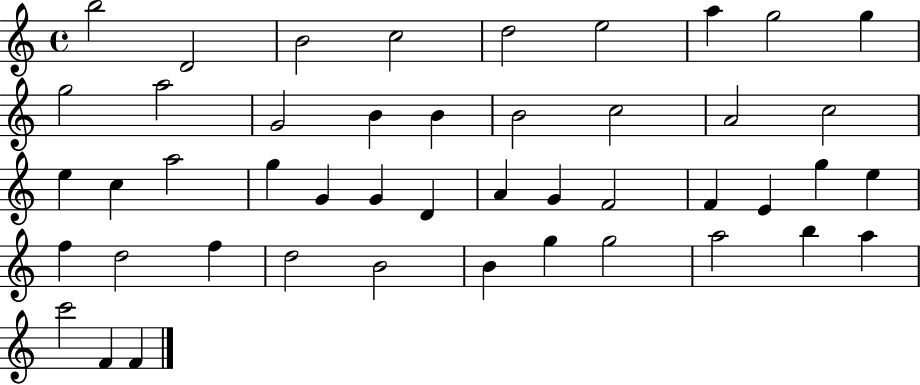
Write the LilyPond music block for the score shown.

{
  \clef treble
  \time 4/4
  \defaultTimeSignature
  \key c \major
  b''2 d'2 | b'2 c''2 | d''2 e''2 | a''4 g''2 g''4 | \break g''2 a''2 | g'2 b'4 b'4 | b'2 c''2 | a'2 c''2 | \break e''4 c''4 a''2 | g''4 g'4 g'4 d'4 | a'4 g'4 f'2 | f'4 e'4 g''4 e''4 | \break f''4 d''2 f''4 | d''2 b'2 | b'4 g''4 g''2 | a''2 b''4 a''4 | \break c'''2 f'4 f'4 | \bar "|."
}